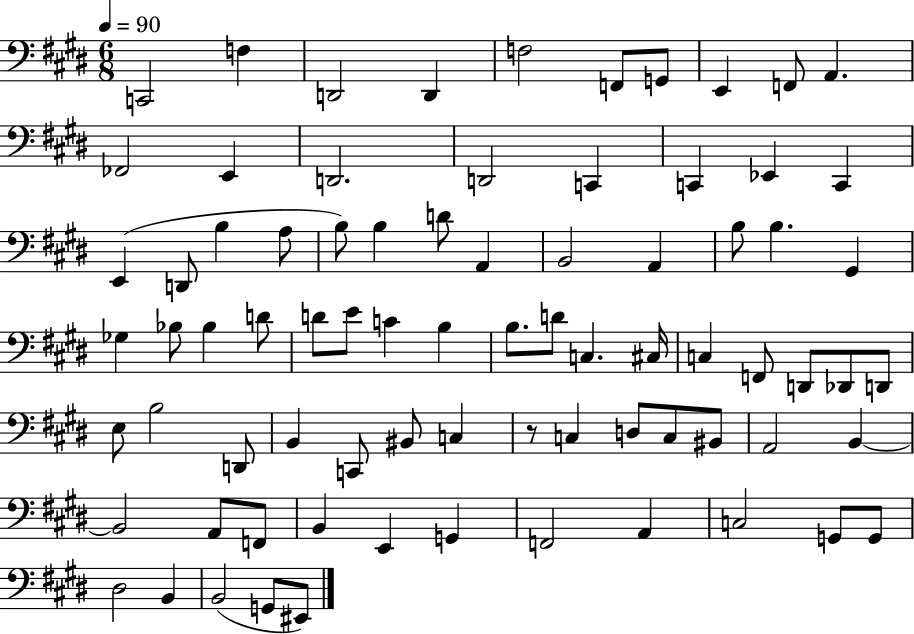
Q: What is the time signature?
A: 6/8